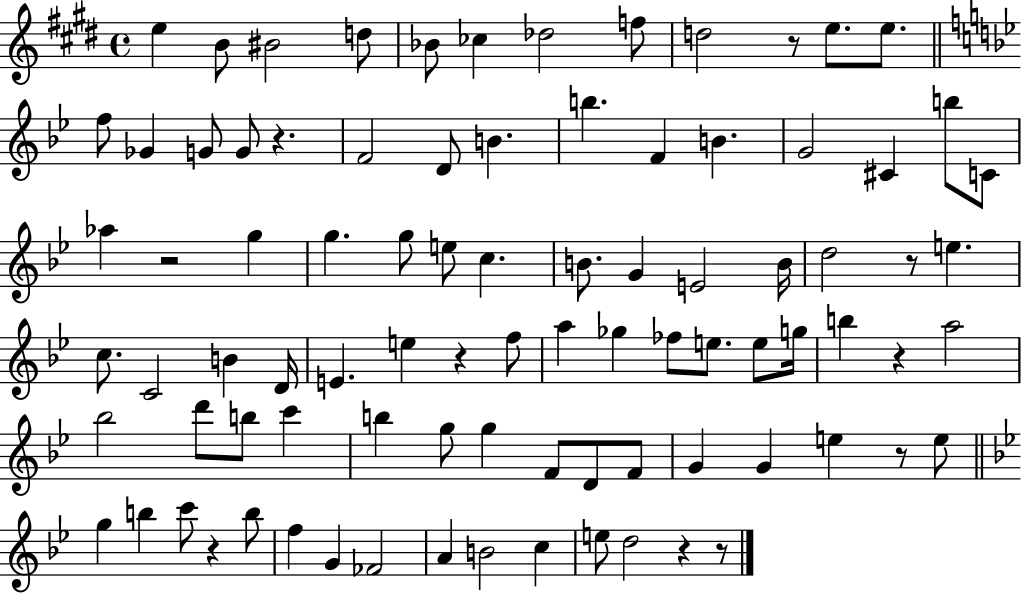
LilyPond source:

{
  \clef treble
  \time 4/4
  \defaultTimeSignature
  \key e \major
  e''4 b'8 bis'2 d''8 | bes'8 ces''4 des''2 f''8 | d''2 r8 e''8. e''8. | \bar "||" \break \key g \minor f''8 ges'4 g'8 g'8 r4. | f'2 d'8 b'4. | b''4. f'4 b'4. | g'2 cis'4 b''8 c'8 | \break aes''4 r2 g''4 | g''4. g''8 e''8 c''4. | b'8. g'4 e'2 b'16 | d''2 r8 e''4. | \break c''8. c'2 b'4 d'16 | e'4. e''4 r4 f''8 | a''4 ges''4 fes''8 e''8. e''8 g''16 | b''4 r4 a''2 | \break bes''2 d'''8 b''8 c'''4 | b''4 g''8 g''4 f'8 d'8 f'8 | g'4 g'4 e''4 r8 e''8 | \bar "||" \break \key bes \major g''4 b''4 c'''8 r4 b''8 | f''4 g'4 fes'2 | a'4 b'2 c''4 | e''8 d''2 r4 r8 | \break \bar "|."
}